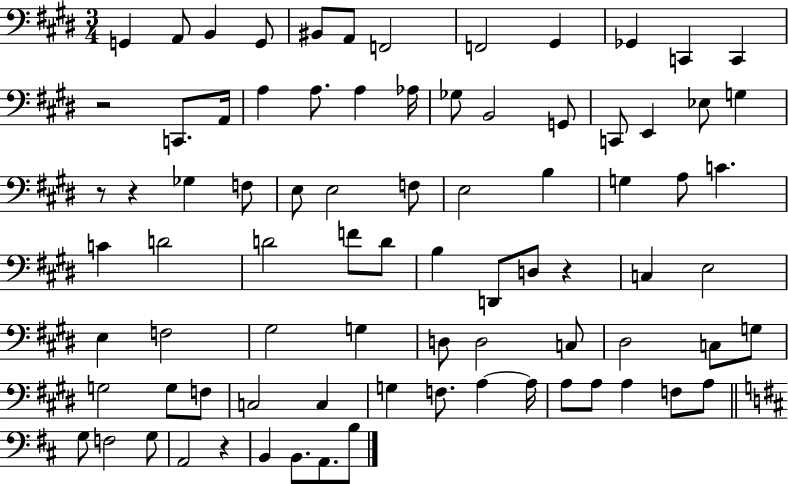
{
  \clef bass
  \numericTimeSignature
  \time 3/4
  \key e \major
  g,4 a,8 b,4 g,8 | bis,8 a,8 f,2 | f,2 gis,4 | ges,4 c,4 c,4 | \break r2 c,8. a,16 | a4 a8. a4 aes16 | ges8 b,2 g,8 | c,8 e,4 ees8 g4 | \break r8 r4 ges4 f8 | e8 e2 f8 | e2 b4 | g4 a8 c'4. | \break c'4 d'2 | d'2 f'8 d'8 | b4 d,8 d8 r4 | c4 e2 | \break e4 f2 | gis2 g4 | d8 d2 c8 | dis2 c8 g8 | \break g2 g8 f8 | c2 c4 | g4 f8. a4~ a16 | a8 a8 a4 f8 a8 | \break \bar "||" \break \key d \major g8 f2 g8 | a,2 r4 | b,4 b,8. a,8. b8 | \bar "|."
}